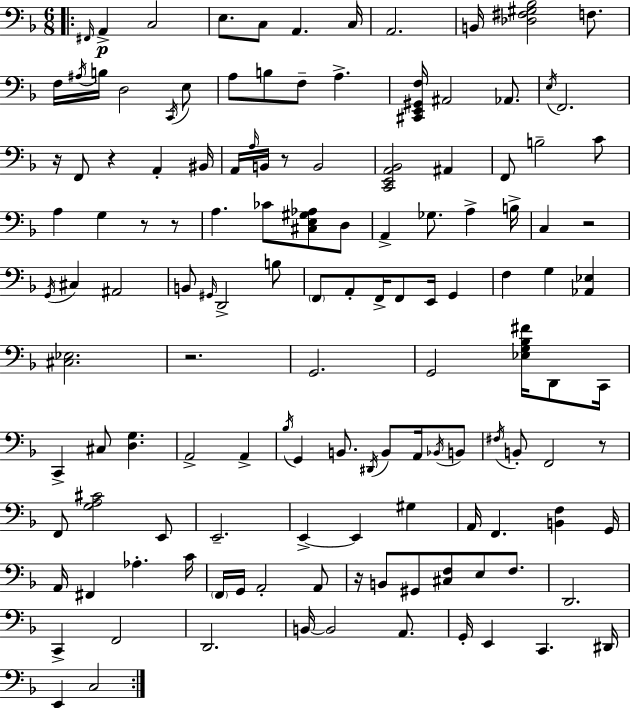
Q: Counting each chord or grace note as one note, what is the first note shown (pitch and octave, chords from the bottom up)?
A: F#2